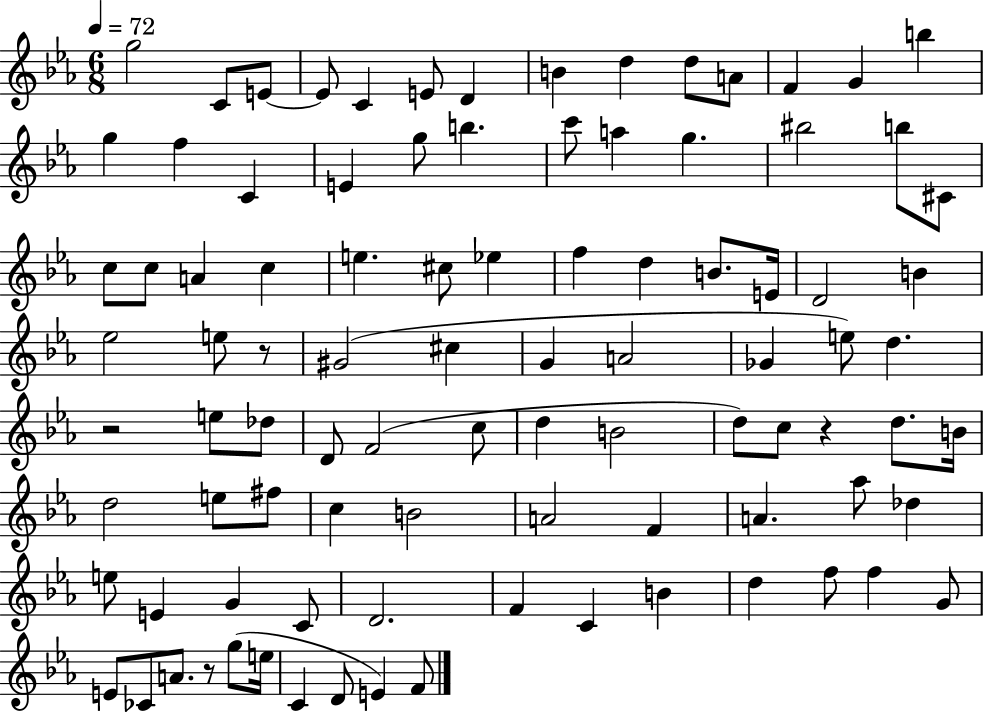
{
  \clef treble
  \numericTimeSignature
  \time 6/8
  \key ees \major
  \tempo 4 = 72
  g''2 c'8 e'8~ | e'8 c'4 e'8 d'4 | b'4 d''4 d''8 a'8 | f'4 g'4 b''4 | \break g''4 f''4 c'4 | e'4 g''8 b''4. | c'''8 a''4 g''4. | bis''2 b''8 cis'8 | \break c''8 c''8 a'4 c''4 | e''4. cis''8 ees''4 | f''4 d''4 b'8. e'16 | d'2 b'4 | \break ees''2 e''8 r8 | gis'2( cis''4 | g'4 a'2 | ges'4 e''8) d''4. | \break r2 e''8 des''8 | d'8 f'2( c''8 | d''4 b'2 | d''8) c''8 r4 d''8. b'16 | \break d''2 e''8 fis''8 | c''4 b'2 | a'2 f'4 | a'4. aes''8 des''4 | \break e''8 e'4 g'4 c'8 | d'2. | f'4 c'4 b'4 | d''4 f''8 f''4 g'8 | \break e'8 ces'8 a'8. r8 g''8( e''16 | c'4 d'8 e'4) f'8 | \bar "|."
}